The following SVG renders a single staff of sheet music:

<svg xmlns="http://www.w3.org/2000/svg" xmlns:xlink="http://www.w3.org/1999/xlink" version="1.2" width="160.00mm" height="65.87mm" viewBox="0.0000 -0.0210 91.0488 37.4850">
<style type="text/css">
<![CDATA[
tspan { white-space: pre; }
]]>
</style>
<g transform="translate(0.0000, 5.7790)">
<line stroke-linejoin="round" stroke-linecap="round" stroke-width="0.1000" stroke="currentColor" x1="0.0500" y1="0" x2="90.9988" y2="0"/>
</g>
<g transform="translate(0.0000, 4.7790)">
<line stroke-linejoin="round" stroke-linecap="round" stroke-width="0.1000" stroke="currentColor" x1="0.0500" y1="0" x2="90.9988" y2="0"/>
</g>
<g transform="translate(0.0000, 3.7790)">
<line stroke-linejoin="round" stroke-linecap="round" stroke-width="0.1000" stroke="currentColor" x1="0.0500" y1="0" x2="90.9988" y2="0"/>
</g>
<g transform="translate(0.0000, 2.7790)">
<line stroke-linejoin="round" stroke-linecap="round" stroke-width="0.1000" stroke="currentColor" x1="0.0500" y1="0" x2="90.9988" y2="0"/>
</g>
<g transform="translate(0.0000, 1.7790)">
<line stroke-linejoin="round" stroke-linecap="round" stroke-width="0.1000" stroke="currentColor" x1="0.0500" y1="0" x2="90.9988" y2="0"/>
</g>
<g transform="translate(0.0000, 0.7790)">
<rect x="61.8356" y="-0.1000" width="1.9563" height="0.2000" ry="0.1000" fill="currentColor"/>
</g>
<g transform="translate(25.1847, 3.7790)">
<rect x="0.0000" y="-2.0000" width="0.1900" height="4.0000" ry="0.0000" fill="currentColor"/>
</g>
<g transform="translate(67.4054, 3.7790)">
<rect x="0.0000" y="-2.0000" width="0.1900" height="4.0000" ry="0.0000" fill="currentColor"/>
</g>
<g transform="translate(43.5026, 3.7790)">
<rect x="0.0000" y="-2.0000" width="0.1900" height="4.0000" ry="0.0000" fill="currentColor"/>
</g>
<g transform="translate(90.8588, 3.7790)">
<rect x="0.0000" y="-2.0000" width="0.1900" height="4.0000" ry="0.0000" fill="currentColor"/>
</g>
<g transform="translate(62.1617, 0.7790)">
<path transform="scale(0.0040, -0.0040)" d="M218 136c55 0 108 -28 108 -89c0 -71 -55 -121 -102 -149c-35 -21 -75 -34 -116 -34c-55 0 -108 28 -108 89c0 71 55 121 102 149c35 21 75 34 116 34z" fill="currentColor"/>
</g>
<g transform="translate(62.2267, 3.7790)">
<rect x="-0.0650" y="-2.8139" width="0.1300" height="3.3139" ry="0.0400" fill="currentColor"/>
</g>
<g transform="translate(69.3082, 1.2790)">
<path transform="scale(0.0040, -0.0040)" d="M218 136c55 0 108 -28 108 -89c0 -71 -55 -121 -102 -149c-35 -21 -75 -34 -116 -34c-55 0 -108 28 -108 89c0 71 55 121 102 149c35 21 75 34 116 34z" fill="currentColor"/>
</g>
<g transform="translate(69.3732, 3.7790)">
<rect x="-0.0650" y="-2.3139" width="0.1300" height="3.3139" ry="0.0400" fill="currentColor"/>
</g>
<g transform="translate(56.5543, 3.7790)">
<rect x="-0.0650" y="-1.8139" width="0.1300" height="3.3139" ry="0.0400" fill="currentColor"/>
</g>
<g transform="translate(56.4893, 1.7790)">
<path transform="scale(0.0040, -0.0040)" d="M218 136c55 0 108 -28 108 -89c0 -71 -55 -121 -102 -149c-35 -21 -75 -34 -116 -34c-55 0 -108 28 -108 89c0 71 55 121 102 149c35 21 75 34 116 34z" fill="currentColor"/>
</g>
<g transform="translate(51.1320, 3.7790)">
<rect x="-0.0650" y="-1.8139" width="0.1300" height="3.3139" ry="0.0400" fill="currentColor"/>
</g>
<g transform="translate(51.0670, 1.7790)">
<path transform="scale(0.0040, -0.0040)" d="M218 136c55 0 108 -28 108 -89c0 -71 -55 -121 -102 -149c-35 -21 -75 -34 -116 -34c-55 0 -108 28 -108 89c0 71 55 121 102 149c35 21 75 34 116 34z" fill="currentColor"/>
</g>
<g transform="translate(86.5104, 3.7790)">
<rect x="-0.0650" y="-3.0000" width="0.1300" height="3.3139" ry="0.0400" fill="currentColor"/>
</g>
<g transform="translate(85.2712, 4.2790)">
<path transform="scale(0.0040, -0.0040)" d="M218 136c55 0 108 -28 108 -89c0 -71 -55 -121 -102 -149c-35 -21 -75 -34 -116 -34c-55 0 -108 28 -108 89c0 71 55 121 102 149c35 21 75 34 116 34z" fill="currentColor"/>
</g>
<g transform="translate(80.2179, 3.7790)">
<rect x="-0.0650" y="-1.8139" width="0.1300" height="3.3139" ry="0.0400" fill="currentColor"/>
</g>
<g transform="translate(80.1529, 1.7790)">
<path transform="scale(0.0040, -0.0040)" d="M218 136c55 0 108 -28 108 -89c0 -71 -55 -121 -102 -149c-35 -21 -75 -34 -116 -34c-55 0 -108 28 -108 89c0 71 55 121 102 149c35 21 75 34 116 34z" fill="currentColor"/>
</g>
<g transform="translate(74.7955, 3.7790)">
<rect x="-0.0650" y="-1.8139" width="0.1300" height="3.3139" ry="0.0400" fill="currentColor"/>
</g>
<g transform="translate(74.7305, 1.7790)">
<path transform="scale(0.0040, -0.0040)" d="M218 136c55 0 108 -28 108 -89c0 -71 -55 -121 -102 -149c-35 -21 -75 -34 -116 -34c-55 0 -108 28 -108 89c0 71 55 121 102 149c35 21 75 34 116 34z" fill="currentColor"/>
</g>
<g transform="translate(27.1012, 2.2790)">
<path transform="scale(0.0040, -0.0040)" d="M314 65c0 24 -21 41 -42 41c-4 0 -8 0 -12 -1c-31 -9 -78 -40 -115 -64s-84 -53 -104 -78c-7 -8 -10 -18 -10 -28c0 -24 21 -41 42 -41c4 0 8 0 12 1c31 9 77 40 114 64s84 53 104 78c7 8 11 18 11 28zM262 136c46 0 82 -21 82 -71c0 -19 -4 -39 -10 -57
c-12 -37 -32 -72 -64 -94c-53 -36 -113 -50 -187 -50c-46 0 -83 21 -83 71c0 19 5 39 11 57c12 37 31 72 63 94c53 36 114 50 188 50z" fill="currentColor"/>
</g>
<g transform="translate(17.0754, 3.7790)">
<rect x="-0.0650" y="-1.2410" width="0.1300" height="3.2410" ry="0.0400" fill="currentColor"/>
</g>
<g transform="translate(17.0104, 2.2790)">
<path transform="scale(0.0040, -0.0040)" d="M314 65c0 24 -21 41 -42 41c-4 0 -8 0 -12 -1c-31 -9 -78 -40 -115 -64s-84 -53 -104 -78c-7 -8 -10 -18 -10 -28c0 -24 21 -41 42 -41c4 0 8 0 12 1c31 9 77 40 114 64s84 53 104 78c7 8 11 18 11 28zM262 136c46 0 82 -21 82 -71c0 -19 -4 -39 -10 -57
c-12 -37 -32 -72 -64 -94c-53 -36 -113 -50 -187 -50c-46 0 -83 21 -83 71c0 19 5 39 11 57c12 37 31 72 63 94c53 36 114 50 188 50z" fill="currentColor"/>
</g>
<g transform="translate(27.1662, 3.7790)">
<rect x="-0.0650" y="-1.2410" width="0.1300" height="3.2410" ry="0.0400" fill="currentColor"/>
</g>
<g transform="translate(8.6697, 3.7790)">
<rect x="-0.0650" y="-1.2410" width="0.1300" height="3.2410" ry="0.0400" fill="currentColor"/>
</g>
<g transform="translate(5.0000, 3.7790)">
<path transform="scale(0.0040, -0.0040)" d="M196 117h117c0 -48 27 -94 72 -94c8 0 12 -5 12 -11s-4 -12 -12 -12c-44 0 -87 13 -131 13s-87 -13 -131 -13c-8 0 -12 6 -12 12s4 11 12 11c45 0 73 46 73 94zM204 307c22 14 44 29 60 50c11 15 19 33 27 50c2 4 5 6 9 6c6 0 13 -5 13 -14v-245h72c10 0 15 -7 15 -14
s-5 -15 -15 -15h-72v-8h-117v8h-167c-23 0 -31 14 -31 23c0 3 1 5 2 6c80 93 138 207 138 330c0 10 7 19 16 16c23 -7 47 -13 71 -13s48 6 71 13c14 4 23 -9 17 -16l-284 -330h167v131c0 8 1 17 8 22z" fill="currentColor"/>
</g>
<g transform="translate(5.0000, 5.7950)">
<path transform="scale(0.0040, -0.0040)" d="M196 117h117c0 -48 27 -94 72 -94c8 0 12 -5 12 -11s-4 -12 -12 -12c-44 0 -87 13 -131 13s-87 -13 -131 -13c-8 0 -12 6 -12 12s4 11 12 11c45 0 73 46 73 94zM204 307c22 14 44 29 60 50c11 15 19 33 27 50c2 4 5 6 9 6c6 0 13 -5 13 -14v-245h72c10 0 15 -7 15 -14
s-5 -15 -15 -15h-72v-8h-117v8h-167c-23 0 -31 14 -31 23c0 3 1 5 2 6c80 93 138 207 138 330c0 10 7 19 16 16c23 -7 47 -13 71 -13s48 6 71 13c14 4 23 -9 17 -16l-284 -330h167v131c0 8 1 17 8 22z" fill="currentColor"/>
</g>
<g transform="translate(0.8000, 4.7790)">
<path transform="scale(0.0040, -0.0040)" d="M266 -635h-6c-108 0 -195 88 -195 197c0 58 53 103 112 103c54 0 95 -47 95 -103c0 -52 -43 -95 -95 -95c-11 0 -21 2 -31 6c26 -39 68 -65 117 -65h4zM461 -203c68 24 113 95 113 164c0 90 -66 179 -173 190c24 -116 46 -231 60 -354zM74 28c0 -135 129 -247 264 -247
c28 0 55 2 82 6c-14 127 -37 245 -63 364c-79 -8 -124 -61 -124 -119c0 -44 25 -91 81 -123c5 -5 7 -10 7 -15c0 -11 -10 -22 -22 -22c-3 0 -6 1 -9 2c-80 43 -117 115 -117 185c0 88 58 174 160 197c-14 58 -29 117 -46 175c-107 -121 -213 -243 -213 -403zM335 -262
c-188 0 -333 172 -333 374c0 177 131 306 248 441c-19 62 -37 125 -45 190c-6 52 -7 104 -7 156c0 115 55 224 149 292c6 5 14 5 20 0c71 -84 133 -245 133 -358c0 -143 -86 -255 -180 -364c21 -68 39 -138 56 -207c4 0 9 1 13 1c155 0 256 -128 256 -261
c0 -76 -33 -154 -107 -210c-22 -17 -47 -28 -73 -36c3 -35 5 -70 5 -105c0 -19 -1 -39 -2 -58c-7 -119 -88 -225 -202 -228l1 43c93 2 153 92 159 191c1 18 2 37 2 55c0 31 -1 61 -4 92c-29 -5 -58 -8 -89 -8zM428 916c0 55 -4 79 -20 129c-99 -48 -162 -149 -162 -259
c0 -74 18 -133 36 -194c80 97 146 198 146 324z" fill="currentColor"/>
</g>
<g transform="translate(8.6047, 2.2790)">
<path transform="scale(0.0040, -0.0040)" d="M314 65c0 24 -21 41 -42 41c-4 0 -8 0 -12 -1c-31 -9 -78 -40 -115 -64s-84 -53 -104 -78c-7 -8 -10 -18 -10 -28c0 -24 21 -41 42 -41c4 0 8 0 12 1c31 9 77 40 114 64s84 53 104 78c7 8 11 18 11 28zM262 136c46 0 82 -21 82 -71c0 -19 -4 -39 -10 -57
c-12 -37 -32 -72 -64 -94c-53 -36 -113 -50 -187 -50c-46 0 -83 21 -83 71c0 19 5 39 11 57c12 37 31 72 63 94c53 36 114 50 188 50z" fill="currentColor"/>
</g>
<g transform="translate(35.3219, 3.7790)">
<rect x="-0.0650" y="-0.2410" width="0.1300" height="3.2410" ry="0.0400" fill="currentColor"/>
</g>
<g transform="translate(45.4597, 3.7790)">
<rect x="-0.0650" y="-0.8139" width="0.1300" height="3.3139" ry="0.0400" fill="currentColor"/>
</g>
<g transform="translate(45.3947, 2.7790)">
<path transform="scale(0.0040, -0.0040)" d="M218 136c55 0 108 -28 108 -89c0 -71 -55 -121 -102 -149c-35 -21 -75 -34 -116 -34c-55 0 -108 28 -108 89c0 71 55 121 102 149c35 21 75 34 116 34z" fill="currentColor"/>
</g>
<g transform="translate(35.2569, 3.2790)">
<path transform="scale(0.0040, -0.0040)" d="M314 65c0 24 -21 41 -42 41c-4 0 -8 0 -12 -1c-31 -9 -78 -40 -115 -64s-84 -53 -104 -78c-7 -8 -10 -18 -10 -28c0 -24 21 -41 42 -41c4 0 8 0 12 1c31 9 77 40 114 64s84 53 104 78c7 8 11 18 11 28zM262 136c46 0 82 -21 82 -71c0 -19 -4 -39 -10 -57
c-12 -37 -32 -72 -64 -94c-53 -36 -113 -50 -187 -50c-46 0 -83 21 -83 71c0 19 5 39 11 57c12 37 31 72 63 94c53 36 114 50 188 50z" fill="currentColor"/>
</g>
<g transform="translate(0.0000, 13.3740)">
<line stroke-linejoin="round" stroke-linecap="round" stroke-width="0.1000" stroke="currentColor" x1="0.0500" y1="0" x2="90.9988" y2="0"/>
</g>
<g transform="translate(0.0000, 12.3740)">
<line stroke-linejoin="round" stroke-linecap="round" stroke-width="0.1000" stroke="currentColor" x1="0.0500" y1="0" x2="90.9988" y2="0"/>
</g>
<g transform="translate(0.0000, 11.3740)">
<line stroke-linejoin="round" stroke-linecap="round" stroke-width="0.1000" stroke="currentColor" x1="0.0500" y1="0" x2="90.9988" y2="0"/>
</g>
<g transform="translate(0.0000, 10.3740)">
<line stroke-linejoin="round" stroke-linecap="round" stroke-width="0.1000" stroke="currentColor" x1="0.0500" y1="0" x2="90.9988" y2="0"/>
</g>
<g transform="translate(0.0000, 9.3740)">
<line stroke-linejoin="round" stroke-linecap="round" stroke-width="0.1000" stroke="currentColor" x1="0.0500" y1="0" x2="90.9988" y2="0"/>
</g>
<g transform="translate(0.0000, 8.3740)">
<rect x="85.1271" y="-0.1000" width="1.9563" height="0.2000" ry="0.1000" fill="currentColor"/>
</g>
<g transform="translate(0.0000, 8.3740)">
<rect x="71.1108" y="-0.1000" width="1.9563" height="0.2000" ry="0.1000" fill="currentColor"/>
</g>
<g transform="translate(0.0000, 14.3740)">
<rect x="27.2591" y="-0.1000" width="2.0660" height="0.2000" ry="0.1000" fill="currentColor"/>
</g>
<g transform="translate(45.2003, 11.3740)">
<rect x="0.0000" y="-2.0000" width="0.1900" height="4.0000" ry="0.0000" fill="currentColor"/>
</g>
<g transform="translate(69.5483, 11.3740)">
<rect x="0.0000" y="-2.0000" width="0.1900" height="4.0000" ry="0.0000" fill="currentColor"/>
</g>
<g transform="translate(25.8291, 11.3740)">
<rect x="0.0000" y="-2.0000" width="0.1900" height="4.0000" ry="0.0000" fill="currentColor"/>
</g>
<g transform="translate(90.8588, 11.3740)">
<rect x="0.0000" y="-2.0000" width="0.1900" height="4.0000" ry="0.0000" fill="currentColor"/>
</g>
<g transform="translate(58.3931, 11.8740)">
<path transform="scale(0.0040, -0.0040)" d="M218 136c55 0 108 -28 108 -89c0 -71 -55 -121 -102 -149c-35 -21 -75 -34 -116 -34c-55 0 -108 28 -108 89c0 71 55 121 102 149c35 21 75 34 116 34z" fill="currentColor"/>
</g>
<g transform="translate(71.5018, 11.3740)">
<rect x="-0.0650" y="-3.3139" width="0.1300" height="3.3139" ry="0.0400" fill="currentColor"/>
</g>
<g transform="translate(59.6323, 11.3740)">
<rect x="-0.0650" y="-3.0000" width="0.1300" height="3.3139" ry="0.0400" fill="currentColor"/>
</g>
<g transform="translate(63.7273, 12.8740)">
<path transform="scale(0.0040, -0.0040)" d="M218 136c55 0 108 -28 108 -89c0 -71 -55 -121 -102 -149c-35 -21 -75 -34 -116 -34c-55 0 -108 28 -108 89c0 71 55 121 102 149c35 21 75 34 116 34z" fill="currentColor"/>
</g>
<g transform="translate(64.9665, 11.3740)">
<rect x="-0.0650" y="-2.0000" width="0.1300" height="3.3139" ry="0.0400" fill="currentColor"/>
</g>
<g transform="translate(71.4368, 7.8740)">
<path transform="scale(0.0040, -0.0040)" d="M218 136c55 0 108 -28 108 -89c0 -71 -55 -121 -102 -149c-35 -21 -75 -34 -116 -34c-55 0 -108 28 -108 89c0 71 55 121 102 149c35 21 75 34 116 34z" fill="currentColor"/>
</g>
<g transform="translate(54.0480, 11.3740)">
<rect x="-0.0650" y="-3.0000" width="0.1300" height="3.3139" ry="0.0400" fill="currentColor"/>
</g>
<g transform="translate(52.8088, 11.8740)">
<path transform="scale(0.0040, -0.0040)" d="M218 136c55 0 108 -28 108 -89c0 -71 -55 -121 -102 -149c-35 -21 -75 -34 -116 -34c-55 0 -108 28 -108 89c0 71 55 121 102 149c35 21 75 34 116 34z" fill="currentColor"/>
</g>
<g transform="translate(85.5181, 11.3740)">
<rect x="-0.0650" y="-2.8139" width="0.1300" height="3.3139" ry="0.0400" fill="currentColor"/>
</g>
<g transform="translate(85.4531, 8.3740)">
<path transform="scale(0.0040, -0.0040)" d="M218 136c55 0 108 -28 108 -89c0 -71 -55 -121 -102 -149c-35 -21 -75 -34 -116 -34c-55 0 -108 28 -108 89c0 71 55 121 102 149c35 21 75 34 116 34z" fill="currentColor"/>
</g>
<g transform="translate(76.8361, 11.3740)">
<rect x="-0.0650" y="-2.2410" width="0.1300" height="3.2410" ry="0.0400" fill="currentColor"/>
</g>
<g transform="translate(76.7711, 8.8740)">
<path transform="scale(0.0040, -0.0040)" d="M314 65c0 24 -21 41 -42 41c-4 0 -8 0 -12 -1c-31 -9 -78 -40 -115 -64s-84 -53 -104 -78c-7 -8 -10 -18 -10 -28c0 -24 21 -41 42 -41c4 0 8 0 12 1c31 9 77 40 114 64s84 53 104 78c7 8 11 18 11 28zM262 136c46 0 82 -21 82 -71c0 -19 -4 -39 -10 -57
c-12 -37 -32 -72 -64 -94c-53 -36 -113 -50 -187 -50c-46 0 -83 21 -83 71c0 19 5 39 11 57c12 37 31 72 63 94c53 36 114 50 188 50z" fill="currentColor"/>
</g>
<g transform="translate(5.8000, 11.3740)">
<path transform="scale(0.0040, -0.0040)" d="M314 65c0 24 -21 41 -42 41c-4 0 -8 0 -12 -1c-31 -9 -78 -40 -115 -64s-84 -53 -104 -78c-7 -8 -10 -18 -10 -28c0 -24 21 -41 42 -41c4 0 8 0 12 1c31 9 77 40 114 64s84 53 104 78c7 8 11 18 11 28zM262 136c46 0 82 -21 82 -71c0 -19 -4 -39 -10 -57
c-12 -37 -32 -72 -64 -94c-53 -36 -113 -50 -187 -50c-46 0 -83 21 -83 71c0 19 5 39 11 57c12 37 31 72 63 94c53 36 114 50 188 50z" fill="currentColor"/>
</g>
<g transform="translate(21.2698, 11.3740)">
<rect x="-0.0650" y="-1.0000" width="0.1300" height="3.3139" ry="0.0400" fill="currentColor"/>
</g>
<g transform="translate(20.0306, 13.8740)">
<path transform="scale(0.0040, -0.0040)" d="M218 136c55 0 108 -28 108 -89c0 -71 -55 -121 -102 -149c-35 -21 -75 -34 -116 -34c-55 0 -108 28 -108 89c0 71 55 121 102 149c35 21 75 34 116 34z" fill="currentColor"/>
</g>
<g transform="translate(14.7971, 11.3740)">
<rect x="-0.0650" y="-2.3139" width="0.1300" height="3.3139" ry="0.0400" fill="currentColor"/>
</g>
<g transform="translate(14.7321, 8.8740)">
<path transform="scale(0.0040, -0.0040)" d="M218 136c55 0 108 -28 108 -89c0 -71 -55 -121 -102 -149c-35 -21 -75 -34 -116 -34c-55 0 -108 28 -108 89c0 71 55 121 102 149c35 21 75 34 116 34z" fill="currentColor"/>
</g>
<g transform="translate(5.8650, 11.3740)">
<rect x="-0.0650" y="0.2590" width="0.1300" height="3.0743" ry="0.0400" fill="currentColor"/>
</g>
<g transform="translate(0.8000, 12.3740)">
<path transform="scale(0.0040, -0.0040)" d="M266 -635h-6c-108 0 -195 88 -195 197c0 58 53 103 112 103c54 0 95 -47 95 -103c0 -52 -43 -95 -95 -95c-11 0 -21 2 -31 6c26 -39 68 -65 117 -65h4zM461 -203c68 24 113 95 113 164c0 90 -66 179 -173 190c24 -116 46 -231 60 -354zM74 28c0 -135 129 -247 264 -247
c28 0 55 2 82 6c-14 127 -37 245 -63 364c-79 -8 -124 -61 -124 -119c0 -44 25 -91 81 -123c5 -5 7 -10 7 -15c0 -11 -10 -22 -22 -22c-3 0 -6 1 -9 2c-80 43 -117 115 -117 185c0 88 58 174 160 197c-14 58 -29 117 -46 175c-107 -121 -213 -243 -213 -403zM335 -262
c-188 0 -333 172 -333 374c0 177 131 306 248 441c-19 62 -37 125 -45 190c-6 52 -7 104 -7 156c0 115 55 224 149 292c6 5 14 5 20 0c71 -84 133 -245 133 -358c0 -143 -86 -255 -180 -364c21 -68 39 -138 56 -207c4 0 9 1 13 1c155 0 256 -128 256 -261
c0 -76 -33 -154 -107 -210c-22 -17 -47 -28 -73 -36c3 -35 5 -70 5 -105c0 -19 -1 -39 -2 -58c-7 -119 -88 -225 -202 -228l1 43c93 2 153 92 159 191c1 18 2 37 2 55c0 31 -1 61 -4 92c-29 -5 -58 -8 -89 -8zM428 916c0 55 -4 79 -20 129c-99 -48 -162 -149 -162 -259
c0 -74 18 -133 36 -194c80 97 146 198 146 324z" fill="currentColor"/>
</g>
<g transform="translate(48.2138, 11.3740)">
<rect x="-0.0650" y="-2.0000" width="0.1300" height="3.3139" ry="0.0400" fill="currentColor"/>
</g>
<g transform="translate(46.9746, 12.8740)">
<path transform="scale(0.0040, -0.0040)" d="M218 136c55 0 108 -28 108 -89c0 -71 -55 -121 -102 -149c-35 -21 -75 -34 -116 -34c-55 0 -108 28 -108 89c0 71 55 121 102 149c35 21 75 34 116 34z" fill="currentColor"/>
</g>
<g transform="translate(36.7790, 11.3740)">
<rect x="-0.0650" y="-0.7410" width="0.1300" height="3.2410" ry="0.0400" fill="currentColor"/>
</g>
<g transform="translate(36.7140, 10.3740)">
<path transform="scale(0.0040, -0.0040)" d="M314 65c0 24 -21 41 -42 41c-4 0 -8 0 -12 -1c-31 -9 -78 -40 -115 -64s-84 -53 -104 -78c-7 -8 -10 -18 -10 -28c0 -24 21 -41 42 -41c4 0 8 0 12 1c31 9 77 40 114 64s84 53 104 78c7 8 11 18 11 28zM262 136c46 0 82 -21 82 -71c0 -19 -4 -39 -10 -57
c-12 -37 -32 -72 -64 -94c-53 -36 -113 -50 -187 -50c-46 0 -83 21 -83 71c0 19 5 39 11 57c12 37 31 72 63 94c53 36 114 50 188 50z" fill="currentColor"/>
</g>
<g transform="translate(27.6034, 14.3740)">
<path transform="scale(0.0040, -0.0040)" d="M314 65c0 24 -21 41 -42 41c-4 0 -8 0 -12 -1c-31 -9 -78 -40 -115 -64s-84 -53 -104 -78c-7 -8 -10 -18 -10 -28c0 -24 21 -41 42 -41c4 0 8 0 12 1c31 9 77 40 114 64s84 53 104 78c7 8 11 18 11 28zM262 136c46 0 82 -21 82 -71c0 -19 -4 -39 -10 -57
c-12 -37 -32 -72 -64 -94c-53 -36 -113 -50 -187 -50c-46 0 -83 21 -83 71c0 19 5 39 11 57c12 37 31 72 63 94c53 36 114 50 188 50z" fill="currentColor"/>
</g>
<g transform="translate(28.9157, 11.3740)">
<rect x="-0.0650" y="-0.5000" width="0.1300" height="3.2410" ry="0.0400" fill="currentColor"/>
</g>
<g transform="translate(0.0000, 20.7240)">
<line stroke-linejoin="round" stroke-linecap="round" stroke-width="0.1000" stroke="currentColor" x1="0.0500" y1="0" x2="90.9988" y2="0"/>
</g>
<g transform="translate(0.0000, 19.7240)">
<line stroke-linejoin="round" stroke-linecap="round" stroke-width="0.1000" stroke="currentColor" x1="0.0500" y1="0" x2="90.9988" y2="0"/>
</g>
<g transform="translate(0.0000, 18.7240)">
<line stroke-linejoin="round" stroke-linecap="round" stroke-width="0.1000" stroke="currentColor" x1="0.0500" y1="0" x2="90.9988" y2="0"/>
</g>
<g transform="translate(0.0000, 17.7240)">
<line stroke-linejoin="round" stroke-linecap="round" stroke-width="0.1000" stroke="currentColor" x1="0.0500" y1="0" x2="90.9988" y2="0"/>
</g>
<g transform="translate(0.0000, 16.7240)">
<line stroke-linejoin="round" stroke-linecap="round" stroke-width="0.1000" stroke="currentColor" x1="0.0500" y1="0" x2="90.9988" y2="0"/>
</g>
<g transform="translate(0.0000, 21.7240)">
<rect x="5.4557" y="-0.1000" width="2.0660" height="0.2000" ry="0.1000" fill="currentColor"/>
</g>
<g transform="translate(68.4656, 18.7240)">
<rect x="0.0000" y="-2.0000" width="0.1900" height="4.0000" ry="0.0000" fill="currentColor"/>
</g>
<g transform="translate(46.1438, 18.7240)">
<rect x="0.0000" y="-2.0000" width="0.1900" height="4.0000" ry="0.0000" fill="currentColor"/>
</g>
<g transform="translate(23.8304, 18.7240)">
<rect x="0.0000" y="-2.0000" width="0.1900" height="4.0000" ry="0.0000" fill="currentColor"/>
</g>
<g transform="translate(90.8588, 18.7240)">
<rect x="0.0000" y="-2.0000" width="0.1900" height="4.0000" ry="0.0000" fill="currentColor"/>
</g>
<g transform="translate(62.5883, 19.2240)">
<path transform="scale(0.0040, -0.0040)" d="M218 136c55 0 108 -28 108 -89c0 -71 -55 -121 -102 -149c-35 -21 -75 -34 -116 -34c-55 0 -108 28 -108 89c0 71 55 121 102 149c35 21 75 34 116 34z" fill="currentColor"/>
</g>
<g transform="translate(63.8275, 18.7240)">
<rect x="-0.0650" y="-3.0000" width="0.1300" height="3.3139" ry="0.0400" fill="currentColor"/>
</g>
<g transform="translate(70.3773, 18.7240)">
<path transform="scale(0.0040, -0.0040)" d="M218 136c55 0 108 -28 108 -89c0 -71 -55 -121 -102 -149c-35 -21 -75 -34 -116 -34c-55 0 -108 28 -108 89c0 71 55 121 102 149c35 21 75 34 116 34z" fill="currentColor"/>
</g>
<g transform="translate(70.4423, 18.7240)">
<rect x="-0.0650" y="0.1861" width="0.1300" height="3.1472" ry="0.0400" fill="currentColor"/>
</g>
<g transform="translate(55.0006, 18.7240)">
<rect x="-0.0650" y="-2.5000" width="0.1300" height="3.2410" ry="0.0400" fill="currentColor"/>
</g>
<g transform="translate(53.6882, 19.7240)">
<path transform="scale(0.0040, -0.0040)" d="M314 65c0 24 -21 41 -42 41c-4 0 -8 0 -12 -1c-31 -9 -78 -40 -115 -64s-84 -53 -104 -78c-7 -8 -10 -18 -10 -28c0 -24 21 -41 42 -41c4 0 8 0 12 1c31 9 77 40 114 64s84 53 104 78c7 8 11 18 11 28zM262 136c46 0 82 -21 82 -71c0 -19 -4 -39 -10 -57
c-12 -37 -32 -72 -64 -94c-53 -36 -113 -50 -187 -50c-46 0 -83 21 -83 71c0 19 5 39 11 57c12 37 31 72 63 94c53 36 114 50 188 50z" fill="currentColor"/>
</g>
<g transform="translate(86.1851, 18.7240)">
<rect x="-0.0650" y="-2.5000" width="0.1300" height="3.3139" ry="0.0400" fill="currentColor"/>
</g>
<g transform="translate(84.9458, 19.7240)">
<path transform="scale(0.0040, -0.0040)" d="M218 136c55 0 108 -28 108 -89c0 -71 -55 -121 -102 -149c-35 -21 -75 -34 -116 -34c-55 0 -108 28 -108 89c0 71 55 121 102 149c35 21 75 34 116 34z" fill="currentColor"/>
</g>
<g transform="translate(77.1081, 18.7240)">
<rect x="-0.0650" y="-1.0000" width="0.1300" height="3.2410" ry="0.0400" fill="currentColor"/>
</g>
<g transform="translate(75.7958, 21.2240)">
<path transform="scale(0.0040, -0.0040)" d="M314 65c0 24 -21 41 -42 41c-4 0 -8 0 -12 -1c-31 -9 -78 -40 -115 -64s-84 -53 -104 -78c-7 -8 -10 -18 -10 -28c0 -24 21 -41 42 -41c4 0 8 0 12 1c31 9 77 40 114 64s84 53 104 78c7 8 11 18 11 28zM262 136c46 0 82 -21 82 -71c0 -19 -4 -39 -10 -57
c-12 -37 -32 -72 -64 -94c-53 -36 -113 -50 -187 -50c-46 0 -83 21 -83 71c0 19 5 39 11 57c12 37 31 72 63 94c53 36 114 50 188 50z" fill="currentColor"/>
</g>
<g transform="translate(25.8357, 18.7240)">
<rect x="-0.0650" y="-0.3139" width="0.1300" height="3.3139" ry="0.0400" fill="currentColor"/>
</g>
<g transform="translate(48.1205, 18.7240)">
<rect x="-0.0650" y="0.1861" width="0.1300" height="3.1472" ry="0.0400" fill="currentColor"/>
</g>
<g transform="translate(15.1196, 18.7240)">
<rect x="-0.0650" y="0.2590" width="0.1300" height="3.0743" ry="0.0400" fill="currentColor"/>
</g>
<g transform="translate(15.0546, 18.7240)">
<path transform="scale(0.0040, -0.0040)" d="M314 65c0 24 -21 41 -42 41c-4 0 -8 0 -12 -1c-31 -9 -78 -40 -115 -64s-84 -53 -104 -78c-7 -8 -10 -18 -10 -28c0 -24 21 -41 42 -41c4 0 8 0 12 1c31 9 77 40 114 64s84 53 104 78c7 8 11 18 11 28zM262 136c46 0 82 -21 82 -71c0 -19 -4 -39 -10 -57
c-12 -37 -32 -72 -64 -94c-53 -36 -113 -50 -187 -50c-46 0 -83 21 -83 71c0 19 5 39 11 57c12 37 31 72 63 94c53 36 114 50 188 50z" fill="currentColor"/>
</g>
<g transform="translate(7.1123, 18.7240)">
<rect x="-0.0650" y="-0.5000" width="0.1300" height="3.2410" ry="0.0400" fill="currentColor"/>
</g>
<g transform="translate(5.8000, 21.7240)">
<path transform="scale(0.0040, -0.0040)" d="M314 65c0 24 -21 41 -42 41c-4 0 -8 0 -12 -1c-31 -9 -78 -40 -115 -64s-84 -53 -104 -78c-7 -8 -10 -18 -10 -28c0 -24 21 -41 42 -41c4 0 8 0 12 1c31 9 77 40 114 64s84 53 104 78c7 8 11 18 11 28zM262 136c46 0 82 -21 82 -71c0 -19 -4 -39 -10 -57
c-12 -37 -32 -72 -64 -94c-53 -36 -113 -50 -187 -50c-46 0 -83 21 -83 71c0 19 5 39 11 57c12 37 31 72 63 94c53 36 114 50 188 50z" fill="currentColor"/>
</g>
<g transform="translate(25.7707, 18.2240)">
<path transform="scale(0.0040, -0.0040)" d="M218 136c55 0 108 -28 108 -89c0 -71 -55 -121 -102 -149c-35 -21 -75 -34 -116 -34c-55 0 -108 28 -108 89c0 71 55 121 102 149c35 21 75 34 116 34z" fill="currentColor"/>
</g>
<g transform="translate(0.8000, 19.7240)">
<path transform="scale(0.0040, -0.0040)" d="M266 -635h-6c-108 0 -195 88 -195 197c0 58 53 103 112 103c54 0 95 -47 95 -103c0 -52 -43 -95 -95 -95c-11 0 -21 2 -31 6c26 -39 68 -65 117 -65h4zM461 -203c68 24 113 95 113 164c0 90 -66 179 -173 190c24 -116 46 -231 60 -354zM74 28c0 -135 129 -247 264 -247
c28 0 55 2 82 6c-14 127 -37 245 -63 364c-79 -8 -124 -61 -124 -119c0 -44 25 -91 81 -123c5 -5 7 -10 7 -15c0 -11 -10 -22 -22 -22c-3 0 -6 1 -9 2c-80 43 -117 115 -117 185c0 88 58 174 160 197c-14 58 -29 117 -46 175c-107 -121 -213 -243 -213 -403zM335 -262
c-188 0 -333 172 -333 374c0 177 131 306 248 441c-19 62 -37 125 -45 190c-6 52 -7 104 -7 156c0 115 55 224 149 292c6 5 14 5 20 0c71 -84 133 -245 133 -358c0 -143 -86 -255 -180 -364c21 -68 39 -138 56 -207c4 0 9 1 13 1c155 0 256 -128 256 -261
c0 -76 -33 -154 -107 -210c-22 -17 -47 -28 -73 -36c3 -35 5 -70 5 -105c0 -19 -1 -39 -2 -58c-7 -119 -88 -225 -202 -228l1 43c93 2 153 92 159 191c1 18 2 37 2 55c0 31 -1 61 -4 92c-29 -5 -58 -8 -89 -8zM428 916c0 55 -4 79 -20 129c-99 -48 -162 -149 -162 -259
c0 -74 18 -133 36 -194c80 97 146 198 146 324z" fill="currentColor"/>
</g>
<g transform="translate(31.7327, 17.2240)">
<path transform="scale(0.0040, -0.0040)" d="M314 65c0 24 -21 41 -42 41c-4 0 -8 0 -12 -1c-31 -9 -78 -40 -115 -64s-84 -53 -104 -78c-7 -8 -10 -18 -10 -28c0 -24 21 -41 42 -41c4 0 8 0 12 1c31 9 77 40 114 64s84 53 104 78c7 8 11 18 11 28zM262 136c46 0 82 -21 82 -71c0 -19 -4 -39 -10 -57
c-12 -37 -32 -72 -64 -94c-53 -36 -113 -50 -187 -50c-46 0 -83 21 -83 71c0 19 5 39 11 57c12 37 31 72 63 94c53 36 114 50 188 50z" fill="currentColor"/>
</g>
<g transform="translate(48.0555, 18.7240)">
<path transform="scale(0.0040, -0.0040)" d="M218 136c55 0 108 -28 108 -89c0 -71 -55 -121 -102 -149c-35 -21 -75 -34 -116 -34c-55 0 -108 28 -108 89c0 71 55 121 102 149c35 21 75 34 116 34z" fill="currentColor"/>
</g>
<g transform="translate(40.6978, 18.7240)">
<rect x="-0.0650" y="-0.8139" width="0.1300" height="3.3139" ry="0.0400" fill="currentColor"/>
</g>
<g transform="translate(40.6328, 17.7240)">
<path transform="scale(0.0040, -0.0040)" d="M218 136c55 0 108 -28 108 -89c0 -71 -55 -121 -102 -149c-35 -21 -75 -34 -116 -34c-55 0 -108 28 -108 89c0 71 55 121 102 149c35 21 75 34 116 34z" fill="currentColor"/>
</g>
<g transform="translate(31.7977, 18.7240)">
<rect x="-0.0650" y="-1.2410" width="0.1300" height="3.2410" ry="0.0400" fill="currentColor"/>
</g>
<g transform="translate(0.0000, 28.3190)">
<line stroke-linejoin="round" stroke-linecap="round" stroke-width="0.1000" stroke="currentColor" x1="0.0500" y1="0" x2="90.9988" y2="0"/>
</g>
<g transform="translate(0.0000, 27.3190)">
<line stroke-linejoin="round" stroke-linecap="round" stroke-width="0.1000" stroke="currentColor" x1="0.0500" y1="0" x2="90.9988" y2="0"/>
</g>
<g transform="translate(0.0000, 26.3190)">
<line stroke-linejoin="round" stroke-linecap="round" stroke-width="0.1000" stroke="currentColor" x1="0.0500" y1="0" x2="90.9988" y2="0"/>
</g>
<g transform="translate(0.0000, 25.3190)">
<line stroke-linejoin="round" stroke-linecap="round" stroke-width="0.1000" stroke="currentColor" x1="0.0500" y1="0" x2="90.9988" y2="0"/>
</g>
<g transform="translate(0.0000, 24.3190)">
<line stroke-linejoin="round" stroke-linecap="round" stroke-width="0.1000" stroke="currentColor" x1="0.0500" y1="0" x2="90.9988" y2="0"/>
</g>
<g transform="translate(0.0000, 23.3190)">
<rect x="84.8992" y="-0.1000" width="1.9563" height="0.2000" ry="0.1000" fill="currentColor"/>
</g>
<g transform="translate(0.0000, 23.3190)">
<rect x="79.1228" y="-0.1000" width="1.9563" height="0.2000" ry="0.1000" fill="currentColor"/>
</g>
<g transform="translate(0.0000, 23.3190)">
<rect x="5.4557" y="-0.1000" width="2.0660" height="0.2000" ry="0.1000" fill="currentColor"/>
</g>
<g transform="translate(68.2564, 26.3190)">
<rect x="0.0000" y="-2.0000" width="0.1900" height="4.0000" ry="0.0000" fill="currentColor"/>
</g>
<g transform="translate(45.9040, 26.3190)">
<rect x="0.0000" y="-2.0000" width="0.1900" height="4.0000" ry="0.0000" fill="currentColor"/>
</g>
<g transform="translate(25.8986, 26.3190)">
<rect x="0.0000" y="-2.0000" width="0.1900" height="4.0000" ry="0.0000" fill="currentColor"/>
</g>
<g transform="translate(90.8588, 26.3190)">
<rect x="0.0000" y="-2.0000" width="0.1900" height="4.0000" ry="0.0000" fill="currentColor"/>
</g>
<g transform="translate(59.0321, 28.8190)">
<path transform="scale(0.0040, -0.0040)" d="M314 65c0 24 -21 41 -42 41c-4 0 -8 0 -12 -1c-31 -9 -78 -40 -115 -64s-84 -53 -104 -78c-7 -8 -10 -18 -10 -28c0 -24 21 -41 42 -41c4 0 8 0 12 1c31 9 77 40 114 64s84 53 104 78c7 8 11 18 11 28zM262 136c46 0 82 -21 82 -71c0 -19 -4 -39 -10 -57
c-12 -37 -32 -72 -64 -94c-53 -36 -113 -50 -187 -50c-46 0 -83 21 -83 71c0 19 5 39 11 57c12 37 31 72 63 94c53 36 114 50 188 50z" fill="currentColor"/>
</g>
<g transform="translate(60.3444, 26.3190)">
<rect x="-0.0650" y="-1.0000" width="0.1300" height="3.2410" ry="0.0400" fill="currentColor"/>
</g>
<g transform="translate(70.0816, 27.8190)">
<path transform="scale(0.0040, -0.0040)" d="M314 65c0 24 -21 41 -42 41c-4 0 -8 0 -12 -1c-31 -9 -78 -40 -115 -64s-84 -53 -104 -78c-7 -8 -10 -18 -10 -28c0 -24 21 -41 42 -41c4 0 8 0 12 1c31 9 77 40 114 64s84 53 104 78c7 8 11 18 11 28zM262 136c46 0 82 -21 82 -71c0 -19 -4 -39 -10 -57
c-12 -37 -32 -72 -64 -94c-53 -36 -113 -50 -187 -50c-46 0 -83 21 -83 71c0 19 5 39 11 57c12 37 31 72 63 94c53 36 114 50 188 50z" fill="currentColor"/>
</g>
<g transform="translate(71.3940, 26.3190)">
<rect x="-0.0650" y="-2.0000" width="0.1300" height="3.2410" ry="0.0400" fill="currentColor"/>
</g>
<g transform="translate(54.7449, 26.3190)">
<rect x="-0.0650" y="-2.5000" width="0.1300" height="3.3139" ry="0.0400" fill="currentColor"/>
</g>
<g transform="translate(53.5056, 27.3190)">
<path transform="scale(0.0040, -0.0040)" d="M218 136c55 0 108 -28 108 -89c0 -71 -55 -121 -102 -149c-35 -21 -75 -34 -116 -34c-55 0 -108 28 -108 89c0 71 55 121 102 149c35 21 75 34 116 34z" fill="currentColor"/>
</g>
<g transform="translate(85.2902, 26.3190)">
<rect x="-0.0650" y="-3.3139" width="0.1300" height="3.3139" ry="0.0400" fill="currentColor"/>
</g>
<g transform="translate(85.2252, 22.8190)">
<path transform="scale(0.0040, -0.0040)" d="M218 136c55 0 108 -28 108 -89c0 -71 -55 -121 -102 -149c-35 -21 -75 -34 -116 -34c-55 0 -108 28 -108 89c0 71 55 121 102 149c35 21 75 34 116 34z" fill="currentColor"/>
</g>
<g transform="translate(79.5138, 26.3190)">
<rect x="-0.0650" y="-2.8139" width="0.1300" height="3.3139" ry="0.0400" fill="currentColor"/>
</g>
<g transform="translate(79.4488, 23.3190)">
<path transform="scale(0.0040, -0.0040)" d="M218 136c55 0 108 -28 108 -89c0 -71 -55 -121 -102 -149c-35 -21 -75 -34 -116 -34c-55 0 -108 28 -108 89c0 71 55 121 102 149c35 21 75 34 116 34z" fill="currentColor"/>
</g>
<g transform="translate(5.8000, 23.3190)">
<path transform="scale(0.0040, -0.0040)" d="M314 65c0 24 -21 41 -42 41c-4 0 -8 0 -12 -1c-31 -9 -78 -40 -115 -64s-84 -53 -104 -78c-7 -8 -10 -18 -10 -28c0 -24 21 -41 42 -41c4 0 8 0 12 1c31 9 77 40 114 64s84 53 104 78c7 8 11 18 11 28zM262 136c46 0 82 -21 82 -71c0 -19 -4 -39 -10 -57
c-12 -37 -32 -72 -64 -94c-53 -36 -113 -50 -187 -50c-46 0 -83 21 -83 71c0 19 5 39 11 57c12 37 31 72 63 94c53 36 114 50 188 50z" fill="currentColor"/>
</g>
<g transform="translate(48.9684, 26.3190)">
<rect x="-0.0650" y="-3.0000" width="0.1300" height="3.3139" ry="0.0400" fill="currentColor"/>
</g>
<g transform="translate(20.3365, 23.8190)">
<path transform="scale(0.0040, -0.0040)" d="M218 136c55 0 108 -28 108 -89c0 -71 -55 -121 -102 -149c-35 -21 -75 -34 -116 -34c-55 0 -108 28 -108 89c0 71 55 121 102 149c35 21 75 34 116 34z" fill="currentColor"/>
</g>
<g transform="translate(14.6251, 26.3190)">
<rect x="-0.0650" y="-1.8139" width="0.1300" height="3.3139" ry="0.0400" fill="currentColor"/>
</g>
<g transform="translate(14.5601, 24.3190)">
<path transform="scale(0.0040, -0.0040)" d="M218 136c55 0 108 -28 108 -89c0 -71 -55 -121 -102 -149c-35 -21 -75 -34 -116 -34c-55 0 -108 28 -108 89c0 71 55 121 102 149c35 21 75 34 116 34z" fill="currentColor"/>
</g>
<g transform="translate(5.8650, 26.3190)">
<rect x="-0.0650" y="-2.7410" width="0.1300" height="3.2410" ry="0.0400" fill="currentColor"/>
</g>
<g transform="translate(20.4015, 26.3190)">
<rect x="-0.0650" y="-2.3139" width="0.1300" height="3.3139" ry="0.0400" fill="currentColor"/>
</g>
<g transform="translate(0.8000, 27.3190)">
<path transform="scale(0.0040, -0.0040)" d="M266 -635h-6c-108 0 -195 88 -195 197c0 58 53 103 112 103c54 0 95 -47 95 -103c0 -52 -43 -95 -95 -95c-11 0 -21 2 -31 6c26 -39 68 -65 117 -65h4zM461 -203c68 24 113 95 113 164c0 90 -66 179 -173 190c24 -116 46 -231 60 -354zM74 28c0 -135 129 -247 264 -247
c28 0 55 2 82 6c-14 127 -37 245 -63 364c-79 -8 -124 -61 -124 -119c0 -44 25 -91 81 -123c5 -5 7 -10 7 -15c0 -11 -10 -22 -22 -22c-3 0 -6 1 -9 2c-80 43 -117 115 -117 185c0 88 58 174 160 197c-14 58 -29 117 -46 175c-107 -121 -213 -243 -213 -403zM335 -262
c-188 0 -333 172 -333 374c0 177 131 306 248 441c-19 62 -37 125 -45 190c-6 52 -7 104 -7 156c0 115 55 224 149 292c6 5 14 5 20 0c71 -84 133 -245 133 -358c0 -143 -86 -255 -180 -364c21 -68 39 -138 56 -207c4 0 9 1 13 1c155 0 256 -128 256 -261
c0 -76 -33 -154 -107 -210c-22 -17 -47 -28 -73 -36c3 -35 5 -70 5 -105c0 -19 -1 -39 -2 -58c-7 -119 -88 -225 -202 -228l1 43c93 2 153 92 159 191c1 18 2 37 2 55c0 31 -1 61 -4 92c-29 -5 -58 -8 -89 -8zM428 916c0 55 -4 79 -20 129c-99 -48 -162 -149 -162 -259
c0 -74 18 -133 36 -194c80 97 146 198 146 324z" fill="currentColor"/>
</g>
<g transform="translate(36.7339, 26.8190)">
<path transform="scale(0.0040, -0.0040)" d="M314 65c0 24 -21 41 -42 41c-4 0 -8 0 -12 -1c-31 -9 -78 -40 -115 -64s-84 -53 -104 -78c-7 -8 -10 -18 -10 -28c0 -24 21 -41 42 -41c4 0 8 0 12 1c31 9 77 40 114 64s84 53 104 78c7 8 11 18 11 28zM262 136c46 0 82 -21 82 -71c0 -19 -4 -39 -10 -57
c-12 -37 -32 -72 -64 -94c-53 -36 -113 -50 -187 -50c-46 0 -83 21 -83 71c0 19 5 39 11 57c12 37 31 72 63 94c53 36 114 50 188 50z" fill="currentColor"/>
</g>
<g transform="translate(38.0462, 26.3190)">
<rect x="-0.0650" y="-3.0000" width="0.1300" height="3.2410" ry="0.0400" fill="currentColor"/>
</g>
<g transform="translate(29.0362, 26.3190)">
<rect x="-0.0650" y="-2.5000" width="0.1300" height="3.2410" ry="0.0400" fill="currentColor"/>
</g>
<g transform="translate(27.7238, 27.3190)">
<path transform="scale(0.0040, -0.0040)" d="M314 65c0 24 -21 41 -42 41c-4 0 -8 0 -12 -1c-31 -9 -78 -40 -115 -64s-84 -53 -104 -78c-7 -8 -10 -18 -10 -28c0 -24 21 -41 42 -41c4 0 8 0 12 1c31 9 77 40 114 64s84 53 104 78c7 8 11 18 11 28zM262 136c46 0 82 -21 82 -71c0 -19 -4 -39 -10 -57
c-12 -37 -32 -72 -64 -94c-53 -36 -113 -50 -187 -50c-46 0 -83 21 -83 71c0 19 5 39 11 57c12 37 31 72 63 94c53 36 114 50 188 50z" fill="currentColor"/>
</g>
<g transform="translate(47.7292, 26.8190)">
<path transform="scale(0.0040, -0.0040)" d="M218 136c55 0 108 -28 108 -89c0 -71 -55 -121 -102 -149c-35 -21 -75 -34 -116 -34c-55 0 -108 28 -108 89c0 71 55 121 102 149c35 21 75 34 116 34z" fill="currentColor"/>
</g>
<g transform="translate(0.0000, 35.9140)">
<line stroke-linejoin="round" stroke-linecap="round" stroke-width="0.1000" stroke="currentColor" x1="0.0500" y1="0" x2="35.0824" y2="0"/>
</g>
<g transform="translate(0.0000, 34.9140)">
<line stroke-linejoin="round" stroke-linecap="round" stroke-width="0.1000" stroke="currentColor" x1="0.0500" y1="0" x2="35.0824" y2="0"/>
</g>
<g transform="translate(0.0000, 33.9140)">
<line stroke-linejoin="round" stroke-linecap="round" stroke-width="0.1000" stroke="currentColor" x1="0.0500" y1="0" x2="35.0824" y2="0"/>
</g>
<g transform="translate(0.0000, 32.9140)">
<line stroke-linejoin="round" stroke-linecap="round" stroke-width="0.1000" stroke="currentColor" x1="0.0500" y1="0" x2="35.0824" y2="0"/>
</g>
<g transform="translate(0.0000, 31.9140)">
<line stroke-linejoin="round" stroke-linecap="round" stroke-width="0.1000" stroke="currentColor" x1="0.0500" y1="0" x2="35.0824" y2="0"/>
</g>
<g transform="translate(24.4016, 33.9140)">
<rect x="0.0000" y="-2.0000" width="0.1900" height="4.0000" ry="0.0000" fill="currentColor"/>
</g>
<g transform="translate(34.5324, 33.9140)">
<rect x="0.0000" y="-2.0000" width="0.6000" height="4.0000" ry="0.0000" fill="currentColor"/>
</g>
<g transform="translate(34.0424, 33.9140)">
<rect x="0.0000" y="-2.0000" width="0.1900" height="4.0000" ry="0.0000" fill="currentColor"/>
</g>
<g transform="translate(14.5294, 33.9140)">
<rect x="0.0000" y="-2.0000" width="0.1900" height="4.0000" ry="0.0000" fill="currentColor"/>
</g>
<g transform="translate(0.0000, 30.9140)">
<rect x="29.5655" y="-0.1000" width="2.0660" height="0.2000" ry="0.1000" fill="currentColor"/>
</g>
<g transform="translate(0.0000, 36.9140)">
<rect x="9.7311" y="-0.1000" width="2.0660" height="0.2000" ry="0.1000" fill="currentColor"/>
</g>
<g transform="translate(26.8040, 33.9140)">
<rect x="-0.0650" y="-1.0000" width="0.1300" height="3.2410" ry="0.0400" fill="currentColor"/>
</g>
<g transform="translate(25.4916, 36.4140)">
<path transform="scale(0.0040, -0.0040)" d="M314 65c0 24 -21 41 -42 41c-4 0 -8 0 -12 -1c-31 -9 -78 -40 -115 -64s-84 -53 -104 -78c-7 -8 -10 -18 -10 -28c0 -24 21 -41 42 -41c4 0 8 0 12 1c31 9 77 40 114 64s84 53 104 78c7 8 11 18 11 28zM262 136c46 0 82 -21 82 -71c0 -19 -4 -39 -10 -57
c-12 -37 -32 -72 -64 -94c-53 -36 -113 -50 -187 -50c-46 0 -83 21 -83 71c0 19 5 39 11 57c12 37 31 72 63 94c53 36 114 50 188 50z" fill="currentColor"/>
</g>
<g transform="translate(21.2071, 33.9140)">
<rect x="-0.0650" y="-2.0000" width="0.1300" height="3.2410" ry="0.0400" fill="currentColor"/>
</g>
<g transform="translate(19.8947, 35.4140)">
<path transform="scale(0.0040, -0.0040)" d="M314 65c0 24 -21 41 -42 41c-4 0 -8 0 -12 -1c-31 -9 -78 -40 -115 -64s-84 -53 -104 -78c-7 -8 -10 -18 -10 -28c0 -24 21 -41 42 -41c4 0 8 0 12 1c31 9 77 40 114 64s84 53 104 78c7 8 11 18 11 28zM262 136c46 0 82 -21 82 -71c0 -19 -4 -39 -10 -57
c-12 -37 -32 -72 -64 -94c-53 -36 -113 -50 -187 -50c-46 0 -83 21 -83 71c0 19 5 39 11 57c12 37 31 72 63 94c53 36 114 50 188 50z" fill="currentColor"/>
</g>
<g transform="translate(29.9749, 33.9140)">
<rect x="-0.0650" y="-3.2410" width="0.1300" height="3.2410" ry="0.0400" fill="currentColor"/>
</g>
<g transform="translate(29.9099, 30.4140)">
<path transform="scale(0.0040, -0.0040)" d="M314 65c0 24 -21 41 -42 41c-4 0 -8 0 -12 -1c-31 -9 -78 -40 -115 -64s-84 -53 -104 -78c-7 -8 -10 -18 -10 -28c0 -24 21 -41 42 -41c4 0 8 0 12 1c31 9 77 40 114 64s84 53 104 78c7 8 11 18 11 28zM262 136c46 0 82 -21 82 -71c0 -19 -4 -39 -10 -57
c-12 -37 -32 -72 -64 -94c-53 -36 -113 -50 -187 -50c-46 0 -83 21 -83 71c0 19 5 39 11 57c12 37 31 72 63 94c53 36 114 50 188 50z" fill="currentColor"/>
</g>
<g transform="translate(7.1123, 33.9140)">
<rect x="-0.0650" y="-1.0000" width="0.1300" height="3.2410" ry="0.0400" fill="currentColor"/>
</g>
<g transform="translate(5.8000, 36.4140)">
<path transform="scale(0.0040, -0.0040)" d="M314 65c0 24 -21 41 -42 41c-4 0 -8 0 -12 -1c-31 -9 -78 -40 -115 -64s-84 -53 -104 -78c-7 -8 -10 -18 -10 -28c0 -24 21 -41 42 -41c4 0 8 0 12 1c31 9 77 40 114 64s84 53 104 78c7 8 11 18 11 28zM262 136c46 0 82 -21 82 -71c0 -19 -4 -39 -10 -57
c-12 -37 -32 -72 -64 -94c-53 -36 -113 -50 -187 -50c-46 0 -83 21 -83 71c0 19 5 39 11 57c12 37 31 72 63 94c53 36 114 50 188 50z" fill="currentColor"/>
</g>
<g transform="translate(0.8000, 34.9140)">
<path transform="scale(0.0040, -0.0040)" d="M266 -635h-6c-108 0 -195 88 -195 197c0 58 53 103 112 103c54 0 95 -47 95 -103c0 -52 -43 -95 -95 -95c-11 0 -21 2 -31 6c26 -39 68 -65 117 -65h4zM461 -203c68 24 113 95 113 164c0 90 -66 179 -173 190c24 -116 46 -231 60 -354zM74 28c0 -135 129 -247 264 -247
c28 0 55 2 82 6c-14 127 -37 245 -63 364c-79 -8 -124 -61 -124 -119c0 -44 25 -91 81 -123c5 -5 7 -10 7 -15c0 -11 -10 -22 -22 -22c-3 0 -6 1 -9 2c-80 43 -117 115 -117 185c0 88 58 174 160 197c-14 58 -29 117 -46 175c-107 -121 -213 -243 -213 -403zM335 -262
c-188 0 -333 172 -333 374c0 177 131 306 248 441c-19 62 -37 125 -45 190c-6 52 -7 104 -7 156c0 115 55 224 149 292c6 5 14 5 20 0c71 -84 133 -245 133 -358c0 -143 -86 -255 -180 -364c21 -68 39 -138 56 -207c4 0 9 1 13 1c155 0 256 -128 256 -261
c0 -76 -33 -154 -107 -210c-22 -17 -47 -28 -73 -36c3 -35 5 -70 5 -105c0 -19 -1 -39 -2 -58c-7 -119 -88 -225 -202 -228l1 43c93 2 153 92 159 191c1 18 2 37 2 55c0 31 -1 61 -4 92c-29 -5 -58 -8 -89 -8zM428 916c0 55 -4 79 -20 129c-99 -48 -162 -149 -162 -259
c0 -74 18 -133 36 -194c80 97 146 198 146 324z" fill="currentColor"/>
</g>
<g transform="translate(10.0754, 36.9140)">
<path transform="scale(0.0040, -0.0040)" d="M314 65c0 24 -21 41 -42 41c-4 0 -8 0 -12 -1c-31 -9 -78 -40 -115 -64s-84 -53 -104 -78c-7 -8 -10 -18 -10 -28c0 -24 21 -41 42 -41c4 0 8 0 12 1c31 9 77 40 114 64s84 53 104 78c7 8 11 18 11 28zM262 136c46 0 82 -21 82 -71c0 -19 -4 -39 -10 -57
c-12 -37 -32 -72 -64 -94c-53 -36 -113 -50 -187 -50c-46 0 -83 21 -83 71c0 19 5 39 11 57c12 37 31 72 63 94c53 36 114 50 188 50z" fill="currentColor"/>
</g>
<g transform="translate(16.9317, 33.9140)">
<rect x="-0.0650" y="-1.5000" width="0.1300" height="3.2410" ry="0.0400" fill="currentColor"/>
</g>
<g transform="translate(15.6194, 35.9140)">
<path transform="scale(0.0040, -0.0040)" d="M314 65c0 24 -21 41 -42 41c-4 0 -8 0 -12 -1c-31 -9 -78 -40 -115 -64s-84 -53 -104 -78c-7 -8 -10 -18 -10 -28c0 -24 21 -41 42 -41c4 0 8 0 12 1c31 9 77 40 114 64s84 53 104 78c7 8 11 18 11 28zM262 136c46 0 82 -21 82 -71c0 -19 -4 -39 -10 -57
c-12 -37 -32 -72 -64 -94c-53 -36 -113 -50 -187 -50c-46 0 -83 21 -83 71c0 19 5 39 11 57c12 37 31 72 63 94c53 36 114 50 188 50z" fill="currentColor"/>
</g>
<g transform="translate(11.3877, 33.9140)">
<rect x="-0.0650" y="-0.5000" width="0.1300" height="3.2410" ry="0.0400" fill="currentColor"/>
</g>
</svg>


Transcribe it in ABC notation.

X:1
T:
M:4/4
L:1/8
K:C
e4 e4 | e4 c4 | d2 f2 f2 a2 | g2 f2 f2 A2 |
B4 g2 D2 | C4 d4 | F2 A2 A2 F2 | b2 g4 a2 |
C4 B4 | c2 e4 d2 | B2 G4 A2 | B2 D4 G2 |
a4 f2 g2 | G4 A4 | A2 G2 D4 | F4 a2 b2 |
D4 C4 | E4 F4 | D4 b4 |]